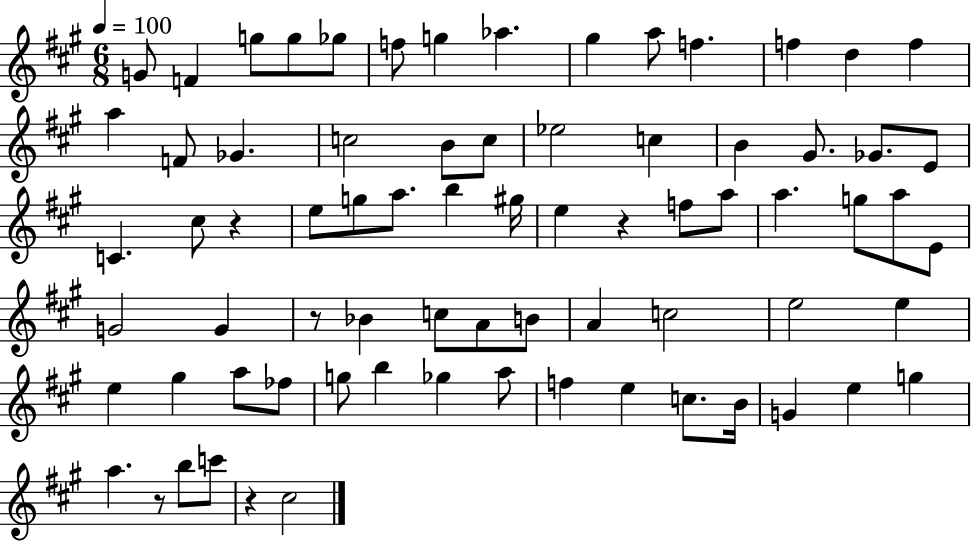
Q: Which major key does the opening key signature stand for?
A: A major